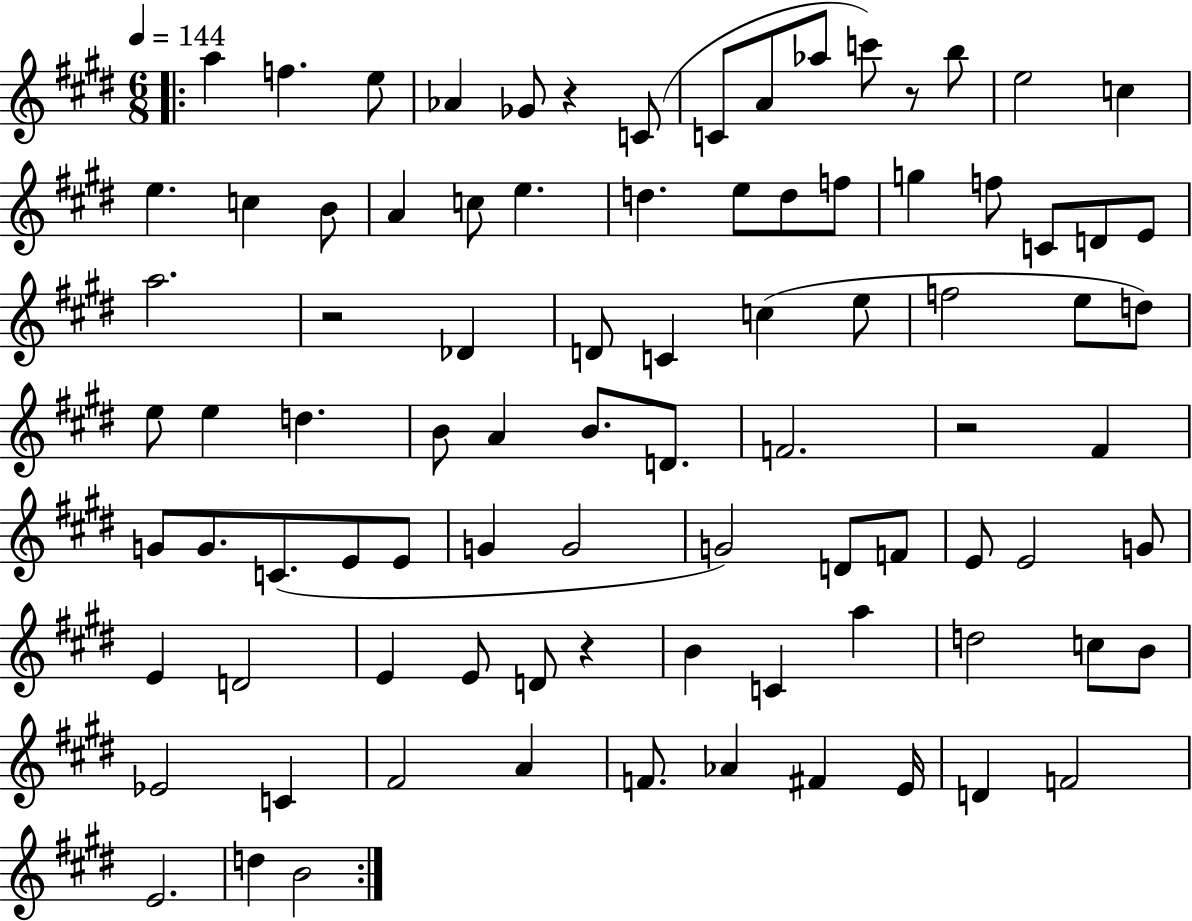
A5/q F5/q. E5/e Ab4/q Gb4/e R/q C4/e C4/e A4/e Ab5/e C6/e R/e B5/e E5/h C5/q E5/q. C5/q B4/e A4/q C5/e E5/q. D5/q. E5/e D5/e F5/e G5/q F5/e C4/e D4/e E4/e A5/h. R/h Db4/q D4/e C4/q C5/q E5/e F5/h E5/e D5/e E5/e E5/q D5/q. B4/e A4/q B4/e. D4/e. F4/h. R/h F#4/q G4/e G4/e. C4/e. E4/e E4/e G4/q G4/h G4/h D4/e F4/e E4/e E4/h G4/e E4/q D4/h E4/q E4/e D4/e R/q B4/q C4/q A5/q D5/h C5/e B4/e Eb4/h C4/q F#4/h A4/q F4/e. Ab4/q F#4/q E4/s D4/q F4/h E4/h. D5/q B4/h